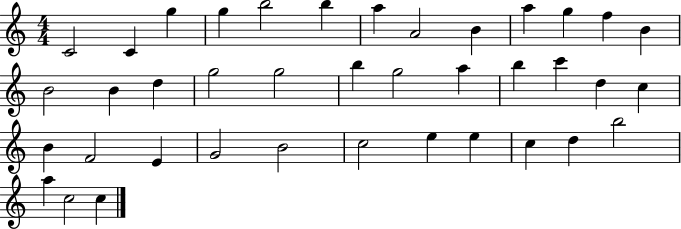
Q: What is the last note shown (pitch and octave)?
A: C5